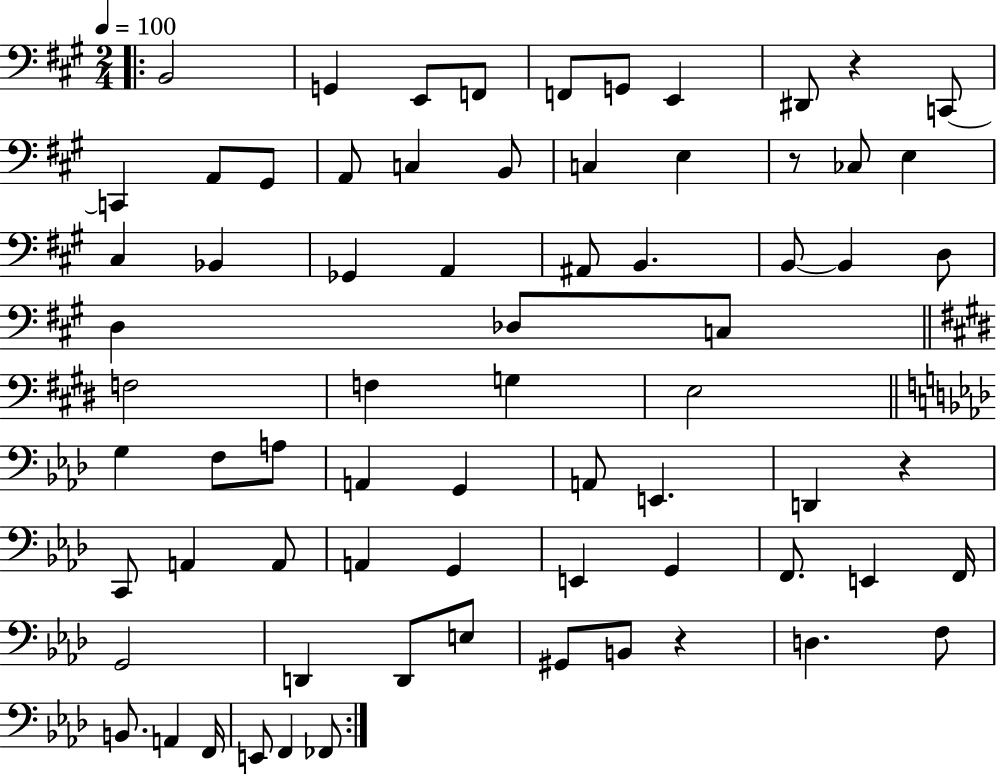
{
  \clef bass
  \numericTimeSignature
  \time 2/4
  \key a \major
  \tempo 4 = 100
  \repeat volta 2 { \bar ".|:" b,2 | g,4 e,8 f,8 | f,8 g,8 e,4 | dis,8 r4 c,8~ | \break c,4 a,8 gis,8 | a,8 c4 b,8 | c4 e4 | r8 ces8 e4 | \break cis4 bes,4 | ges,4 a,4 | ais,8 b,4. | b,8~ b,4 d8 | \break d4 des8 c8 | \bar "||" \break \key e \major f2 | f4 g4 | e2 | \bar "||" \break \key f \minor g4 f8 a8 | a,4 g,4 | a,8 e,4. | d,4 r4 | \break c,8 a,4 a,8 | a,4 g,4 | e,4 g,4 | f,8. e,4 f,16 | \break g,2 | d,4 d,8 e8 | gis,8 b,8 r4 | d4. f8 | \break b,8. a,4 f,16 | e,8 f,4 fes,8 | }
}